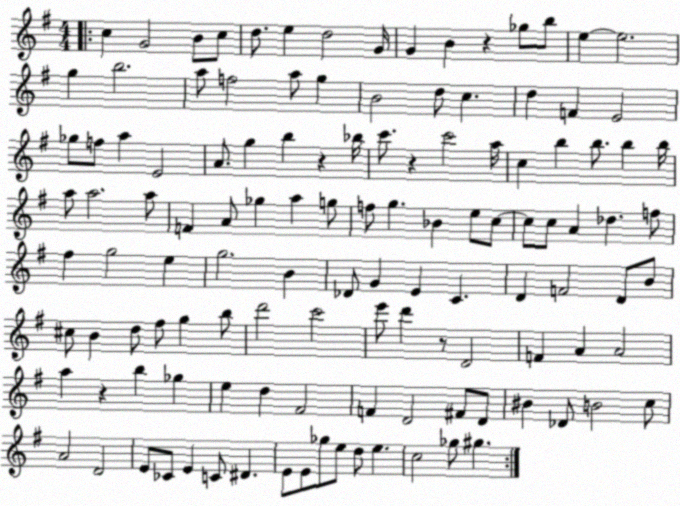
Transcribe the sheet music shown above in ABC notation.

X:1
T:
M:4/4
L:1/8
K:G
|: c2 G4 B c | d3/2 e2 d4 G/2 | G2 B2 z2 _g b | e2- e6 |
g2 b6 | a =f4 a g2 | B4 d c3 | d2 =F2 E4 |
_g =f a2 E4 | A3/2 g2 b2 z2 _b/2 | c'3/2 z2 c'4 a/2 | c2 b2 b3/2 b2 b/2 |
a a6 a | =F2 A _g2 a2 =g | =f g3 _B2 e c- | c c A2 _d3 =f |
f2 g4 e2 | g6 B2 | _D G2 E2 C3 | D2 =F4 D B |
^c B2 d f g2 b | d'4 c'4 | e' d'2 z D4 | =F2 A2 A4 |
a2 z2 b2 _g2 | e2 d2 F4 | =F2 D4 ^F D | ^B2 _D =B4 c |
A4 D4 | E _C E2 =C ^D3 | E E _g e d e3 | c4 _g ^g3 :|